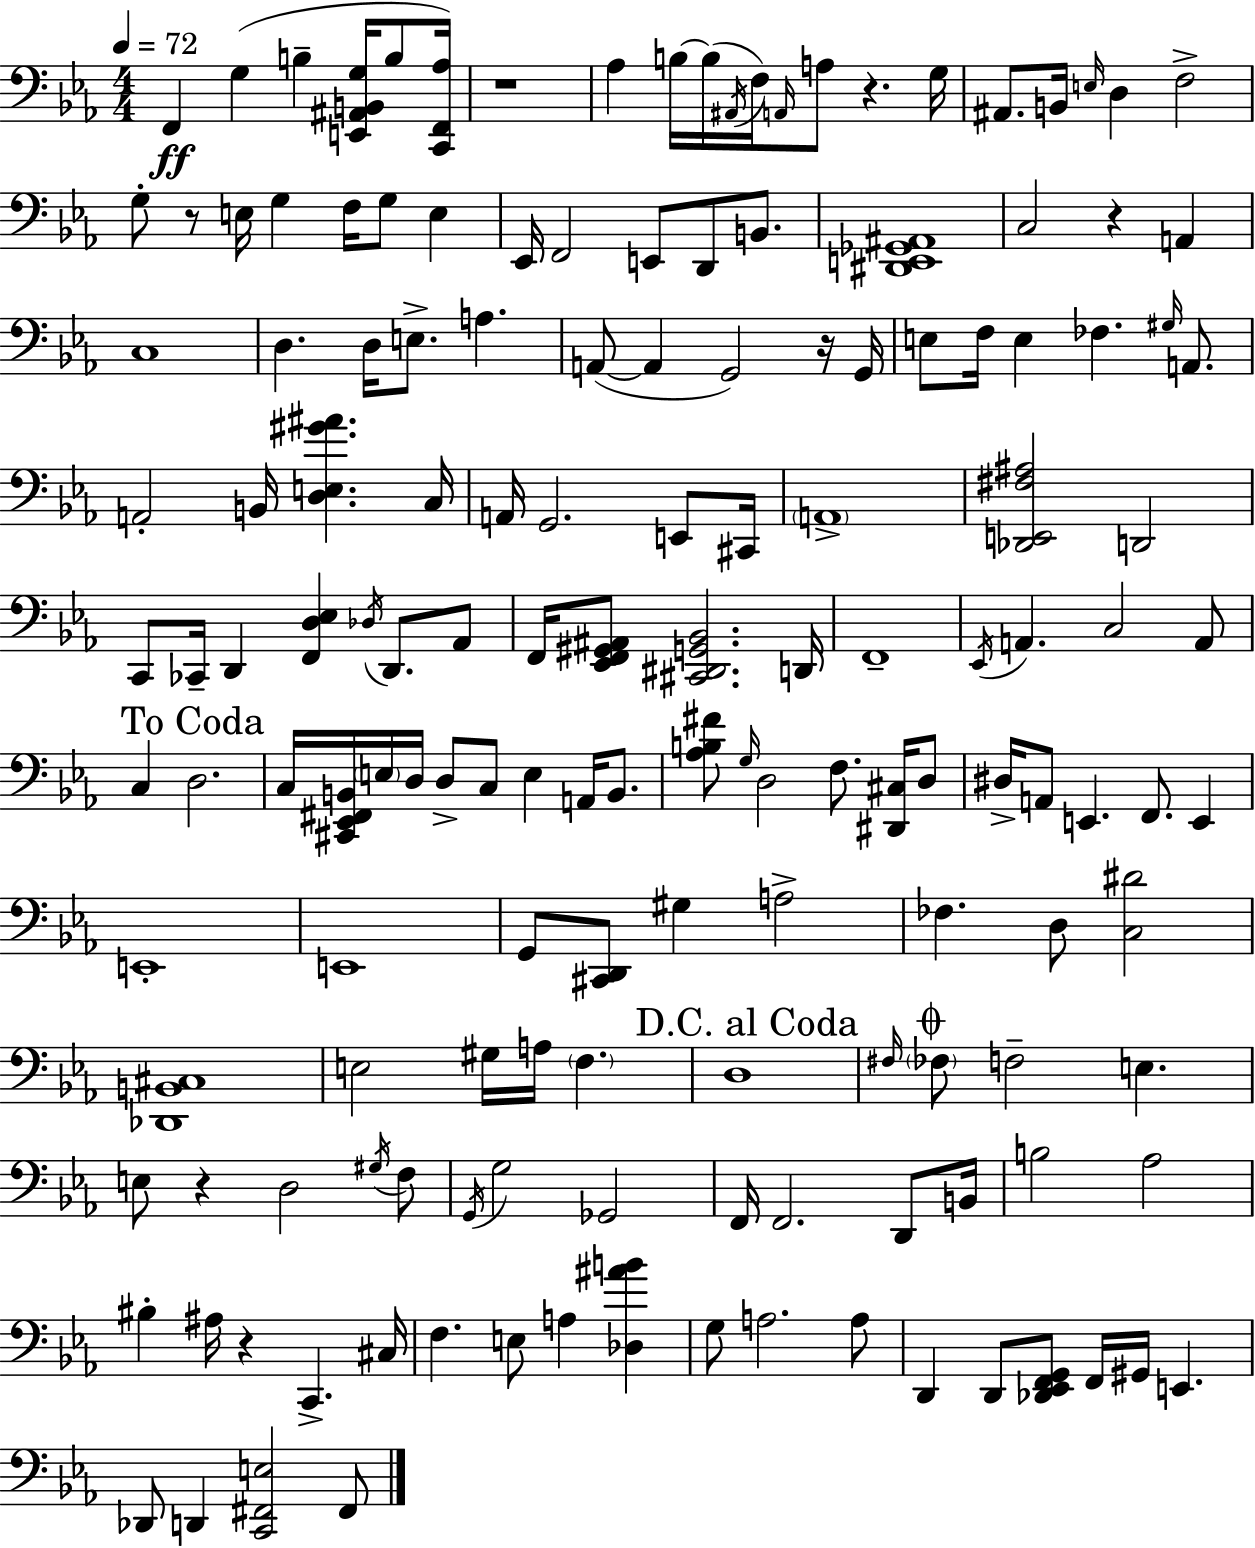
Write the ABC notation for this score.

X:1
T:
M:4/4
L:1/8
Q:1/4=72
K:Eb clef=bass
!ff!F,,2 (G,2 !tenuto!=B,2 [=E,,^A,,=B,,G,]/2 =B, [C,,F,,_A,]/2) | z8 | A,2 =B,/2- (=B,/2 {/^A,,/2} F,/2) {=A,,/2} =A, z3 G,/2 | ^A,,3/2 =B,,/2 {=E,/2} D,2 !accent!F,4 |
.G, z =E,/2 G,2 F,/2 G, =E,2 | E,,/2 F,,4 =E,, D,, =B,,3/2 | [^D,,=E,,_G,,^A,,]8 | C,4 z2 =A,,2 |
C,8 | D,3 D,/2 !accent!=E,3/2 =A,3 | (=A,,- =A,,2 G,,4) z/2 G,,/2 | =E, F,/2 =E,2 _F,3 {^G,/2} =A,,3/2 |
.=A,,4 =B,,/2 [D,=E,^G^A]3 C,/2 | =A,,/2 G,,6 =E,, ^C,,/2 | !accent!=A,,8 | [_D,,=E,,^F,^A,]4 =D,,4 |
C,, !tenuto!_C,,/2 D,,2 [F,,D,E,]2 {/_D,/2} =D,,3/2 A,, | F,,/2 [E,,F,,^G,,^A,,] [^C,,^D,,=G,,B,,]6 =D,,/2 | !tenuto!F,,8 | {/E,,/2} =A,,3 C,4 =A,, |
C,2 D,6 "^To Coda"| C,/2 [^C,,E,,^F,,=B,,]/2 =E,/2 D,/2 !accent!D, =C, =E,2 =A,,/2 =B,,3/2 | [A,=B,^F] {G,/2} D,4 =F,3/2 [^D,,^C,]/2 =D, | !accent!^D,/2 =A,, =E,,3 F,,3/2 =E,,2 |
.=E,,8 | =E,,8 | G,, [^C,,D,,] ^G,2 !accent!=A,4 | _F,3 D, [C,^D]4 |
[_D,,=B,,^C,]8 | =E,4 ^G,/2 =A,/2 F,3 | D,8 "^D.C. al Coda"| {^F,/2} !coda!_F, !tenuto!=F,4 =E,3 |
=E, z2 D,4 {/^G,/2} F, | {/G,,/2} G,4 _G,,4 | F,,/2 F,,6 D,, =B,,/2 | =B,4 A,4 |
.^B,2 ^A,/2 z2 !accent!C,,3 ^C,/2 | F,3 =E, =A,2 [_D,^A=B]2 | G, =A,6 =A, | D,,2 D,, [_D,,E,,F,,G,,] F,,/2 ^G,,/2 =E,,3 |
_D,, =D,,2 [C,,^F,,=E,]4 ^F,, |]